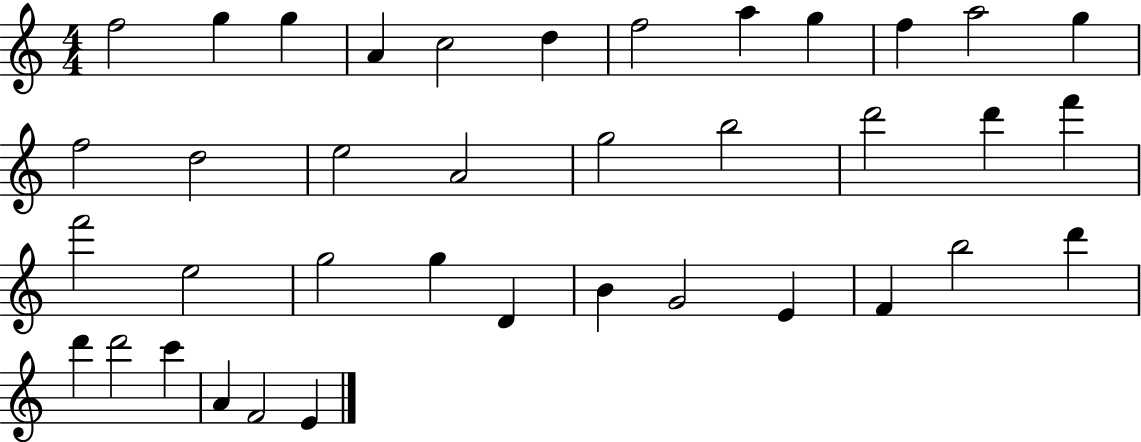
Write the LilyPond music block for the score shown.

{
  \clef treble
  \numericTimeSignature
  \time 4/4
  \key c \major
  f''2 g''4 g''4 | a'4 c''2 d''4 | f''2 a''4 g''4 | f''4 a''2 g''4 | \break f''2 d''2 | e''2 a'2 | g''2 b''2 | d'''2 d'''4 f'''4 | \break f'''2 e''2 | g''2 g''4 d'4 | b'4 g'2 e'4 | f'4 b''2 d'''4 | \break d'''4 d'''2 c'''4 | a'4 f'2 e'4 | \bar "|."
}